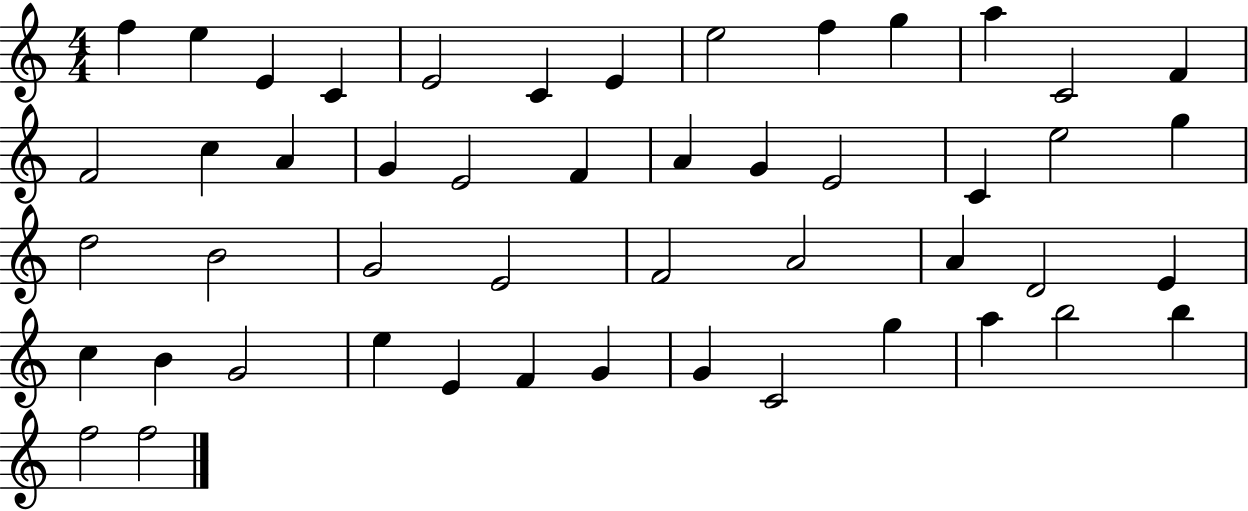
{
  \clef treble
  \numericTimeSignature
  \time 4/4
  \key c \major
  f''4 e''4 e'4 c'4 | e'2 c'4 e'4 | e''2 f''4 g''4 | a''4 c'2 f'4 | \break f'2 c''4 a'4 | g'4 e'2 f'4 | a'4 g'4 e'2 | c'4 e''2 g''4 | \break d''2 b'2 | g'2 e'2 | f'2 a'2 | a'4 d'2 e'4 | \break c''4 b'4 g'2 | e''4 e'4 f'4 g'4 | g'4 c'2 g''4 | a''4 b''2 b''4 | \break f''2 f''2 | \bar "|."
}